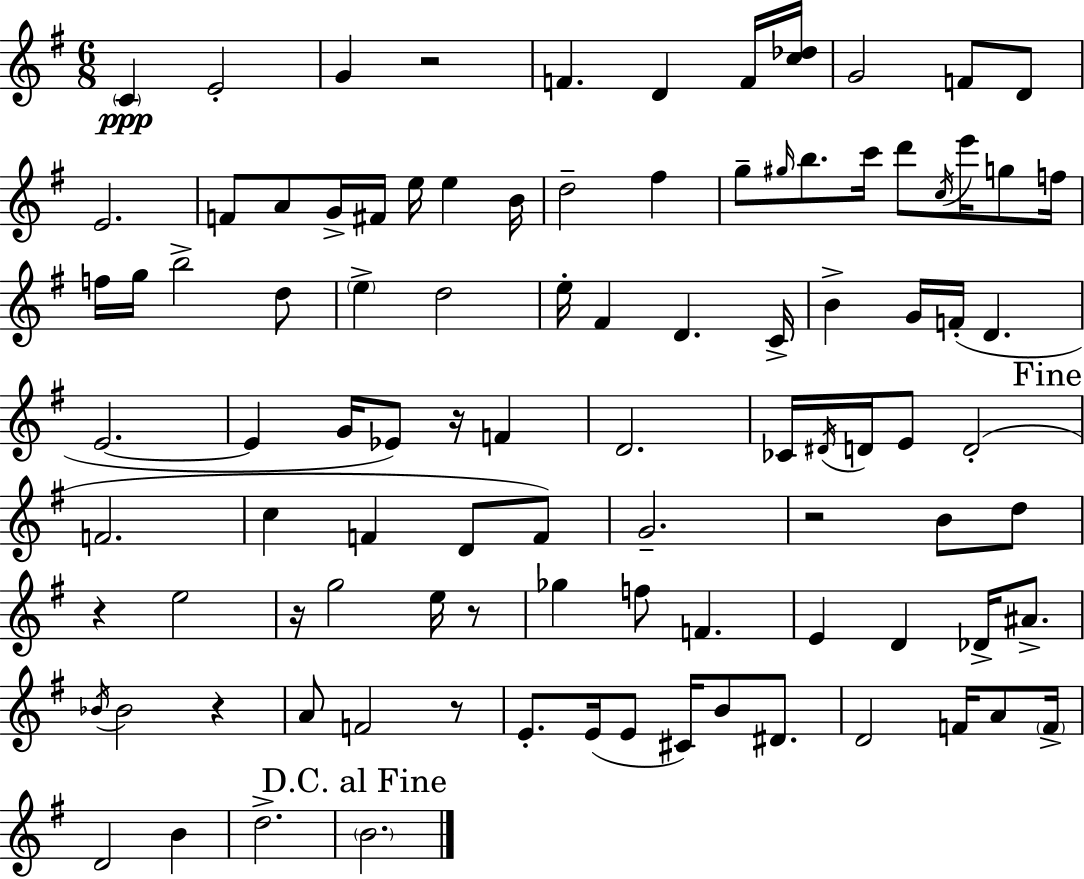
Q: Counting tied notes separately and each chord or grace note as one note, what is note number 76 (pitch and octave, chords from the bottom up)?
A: F4